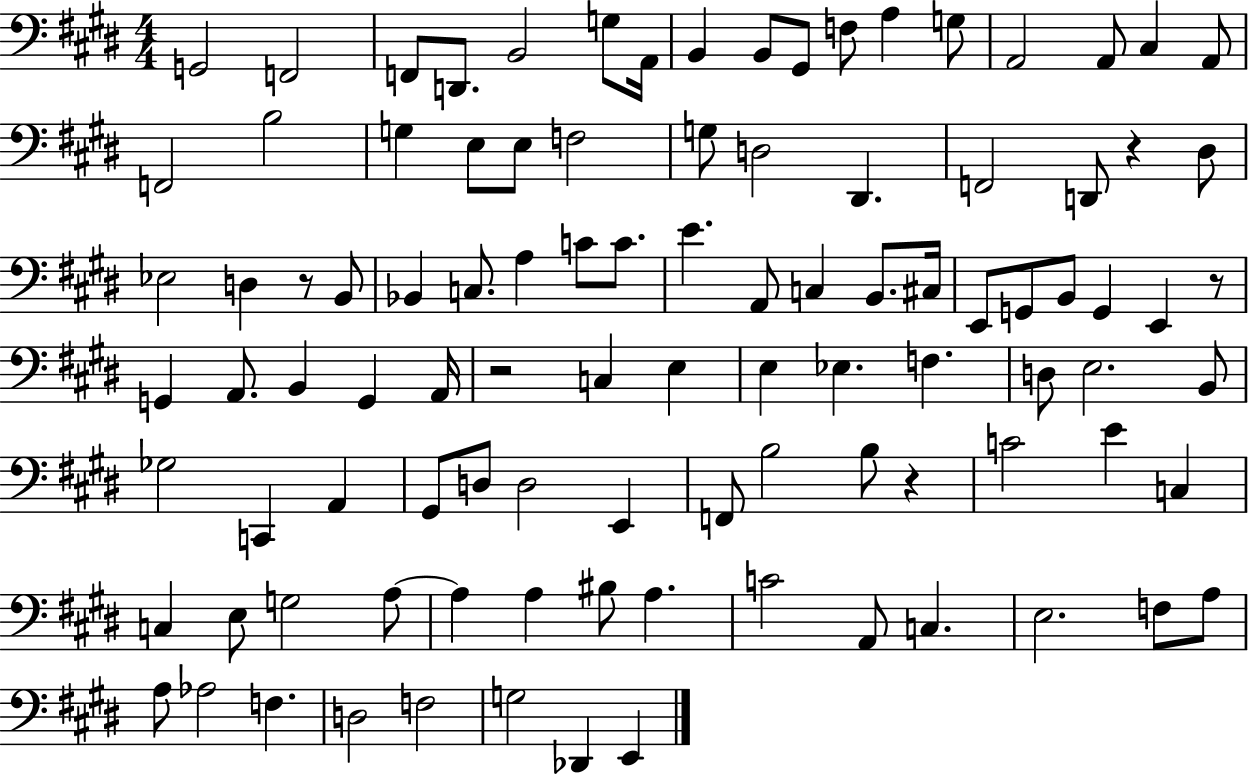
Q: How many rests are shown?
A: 5